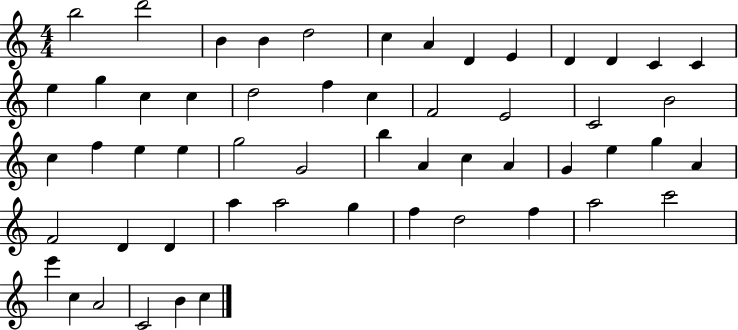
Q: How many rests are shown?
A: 0